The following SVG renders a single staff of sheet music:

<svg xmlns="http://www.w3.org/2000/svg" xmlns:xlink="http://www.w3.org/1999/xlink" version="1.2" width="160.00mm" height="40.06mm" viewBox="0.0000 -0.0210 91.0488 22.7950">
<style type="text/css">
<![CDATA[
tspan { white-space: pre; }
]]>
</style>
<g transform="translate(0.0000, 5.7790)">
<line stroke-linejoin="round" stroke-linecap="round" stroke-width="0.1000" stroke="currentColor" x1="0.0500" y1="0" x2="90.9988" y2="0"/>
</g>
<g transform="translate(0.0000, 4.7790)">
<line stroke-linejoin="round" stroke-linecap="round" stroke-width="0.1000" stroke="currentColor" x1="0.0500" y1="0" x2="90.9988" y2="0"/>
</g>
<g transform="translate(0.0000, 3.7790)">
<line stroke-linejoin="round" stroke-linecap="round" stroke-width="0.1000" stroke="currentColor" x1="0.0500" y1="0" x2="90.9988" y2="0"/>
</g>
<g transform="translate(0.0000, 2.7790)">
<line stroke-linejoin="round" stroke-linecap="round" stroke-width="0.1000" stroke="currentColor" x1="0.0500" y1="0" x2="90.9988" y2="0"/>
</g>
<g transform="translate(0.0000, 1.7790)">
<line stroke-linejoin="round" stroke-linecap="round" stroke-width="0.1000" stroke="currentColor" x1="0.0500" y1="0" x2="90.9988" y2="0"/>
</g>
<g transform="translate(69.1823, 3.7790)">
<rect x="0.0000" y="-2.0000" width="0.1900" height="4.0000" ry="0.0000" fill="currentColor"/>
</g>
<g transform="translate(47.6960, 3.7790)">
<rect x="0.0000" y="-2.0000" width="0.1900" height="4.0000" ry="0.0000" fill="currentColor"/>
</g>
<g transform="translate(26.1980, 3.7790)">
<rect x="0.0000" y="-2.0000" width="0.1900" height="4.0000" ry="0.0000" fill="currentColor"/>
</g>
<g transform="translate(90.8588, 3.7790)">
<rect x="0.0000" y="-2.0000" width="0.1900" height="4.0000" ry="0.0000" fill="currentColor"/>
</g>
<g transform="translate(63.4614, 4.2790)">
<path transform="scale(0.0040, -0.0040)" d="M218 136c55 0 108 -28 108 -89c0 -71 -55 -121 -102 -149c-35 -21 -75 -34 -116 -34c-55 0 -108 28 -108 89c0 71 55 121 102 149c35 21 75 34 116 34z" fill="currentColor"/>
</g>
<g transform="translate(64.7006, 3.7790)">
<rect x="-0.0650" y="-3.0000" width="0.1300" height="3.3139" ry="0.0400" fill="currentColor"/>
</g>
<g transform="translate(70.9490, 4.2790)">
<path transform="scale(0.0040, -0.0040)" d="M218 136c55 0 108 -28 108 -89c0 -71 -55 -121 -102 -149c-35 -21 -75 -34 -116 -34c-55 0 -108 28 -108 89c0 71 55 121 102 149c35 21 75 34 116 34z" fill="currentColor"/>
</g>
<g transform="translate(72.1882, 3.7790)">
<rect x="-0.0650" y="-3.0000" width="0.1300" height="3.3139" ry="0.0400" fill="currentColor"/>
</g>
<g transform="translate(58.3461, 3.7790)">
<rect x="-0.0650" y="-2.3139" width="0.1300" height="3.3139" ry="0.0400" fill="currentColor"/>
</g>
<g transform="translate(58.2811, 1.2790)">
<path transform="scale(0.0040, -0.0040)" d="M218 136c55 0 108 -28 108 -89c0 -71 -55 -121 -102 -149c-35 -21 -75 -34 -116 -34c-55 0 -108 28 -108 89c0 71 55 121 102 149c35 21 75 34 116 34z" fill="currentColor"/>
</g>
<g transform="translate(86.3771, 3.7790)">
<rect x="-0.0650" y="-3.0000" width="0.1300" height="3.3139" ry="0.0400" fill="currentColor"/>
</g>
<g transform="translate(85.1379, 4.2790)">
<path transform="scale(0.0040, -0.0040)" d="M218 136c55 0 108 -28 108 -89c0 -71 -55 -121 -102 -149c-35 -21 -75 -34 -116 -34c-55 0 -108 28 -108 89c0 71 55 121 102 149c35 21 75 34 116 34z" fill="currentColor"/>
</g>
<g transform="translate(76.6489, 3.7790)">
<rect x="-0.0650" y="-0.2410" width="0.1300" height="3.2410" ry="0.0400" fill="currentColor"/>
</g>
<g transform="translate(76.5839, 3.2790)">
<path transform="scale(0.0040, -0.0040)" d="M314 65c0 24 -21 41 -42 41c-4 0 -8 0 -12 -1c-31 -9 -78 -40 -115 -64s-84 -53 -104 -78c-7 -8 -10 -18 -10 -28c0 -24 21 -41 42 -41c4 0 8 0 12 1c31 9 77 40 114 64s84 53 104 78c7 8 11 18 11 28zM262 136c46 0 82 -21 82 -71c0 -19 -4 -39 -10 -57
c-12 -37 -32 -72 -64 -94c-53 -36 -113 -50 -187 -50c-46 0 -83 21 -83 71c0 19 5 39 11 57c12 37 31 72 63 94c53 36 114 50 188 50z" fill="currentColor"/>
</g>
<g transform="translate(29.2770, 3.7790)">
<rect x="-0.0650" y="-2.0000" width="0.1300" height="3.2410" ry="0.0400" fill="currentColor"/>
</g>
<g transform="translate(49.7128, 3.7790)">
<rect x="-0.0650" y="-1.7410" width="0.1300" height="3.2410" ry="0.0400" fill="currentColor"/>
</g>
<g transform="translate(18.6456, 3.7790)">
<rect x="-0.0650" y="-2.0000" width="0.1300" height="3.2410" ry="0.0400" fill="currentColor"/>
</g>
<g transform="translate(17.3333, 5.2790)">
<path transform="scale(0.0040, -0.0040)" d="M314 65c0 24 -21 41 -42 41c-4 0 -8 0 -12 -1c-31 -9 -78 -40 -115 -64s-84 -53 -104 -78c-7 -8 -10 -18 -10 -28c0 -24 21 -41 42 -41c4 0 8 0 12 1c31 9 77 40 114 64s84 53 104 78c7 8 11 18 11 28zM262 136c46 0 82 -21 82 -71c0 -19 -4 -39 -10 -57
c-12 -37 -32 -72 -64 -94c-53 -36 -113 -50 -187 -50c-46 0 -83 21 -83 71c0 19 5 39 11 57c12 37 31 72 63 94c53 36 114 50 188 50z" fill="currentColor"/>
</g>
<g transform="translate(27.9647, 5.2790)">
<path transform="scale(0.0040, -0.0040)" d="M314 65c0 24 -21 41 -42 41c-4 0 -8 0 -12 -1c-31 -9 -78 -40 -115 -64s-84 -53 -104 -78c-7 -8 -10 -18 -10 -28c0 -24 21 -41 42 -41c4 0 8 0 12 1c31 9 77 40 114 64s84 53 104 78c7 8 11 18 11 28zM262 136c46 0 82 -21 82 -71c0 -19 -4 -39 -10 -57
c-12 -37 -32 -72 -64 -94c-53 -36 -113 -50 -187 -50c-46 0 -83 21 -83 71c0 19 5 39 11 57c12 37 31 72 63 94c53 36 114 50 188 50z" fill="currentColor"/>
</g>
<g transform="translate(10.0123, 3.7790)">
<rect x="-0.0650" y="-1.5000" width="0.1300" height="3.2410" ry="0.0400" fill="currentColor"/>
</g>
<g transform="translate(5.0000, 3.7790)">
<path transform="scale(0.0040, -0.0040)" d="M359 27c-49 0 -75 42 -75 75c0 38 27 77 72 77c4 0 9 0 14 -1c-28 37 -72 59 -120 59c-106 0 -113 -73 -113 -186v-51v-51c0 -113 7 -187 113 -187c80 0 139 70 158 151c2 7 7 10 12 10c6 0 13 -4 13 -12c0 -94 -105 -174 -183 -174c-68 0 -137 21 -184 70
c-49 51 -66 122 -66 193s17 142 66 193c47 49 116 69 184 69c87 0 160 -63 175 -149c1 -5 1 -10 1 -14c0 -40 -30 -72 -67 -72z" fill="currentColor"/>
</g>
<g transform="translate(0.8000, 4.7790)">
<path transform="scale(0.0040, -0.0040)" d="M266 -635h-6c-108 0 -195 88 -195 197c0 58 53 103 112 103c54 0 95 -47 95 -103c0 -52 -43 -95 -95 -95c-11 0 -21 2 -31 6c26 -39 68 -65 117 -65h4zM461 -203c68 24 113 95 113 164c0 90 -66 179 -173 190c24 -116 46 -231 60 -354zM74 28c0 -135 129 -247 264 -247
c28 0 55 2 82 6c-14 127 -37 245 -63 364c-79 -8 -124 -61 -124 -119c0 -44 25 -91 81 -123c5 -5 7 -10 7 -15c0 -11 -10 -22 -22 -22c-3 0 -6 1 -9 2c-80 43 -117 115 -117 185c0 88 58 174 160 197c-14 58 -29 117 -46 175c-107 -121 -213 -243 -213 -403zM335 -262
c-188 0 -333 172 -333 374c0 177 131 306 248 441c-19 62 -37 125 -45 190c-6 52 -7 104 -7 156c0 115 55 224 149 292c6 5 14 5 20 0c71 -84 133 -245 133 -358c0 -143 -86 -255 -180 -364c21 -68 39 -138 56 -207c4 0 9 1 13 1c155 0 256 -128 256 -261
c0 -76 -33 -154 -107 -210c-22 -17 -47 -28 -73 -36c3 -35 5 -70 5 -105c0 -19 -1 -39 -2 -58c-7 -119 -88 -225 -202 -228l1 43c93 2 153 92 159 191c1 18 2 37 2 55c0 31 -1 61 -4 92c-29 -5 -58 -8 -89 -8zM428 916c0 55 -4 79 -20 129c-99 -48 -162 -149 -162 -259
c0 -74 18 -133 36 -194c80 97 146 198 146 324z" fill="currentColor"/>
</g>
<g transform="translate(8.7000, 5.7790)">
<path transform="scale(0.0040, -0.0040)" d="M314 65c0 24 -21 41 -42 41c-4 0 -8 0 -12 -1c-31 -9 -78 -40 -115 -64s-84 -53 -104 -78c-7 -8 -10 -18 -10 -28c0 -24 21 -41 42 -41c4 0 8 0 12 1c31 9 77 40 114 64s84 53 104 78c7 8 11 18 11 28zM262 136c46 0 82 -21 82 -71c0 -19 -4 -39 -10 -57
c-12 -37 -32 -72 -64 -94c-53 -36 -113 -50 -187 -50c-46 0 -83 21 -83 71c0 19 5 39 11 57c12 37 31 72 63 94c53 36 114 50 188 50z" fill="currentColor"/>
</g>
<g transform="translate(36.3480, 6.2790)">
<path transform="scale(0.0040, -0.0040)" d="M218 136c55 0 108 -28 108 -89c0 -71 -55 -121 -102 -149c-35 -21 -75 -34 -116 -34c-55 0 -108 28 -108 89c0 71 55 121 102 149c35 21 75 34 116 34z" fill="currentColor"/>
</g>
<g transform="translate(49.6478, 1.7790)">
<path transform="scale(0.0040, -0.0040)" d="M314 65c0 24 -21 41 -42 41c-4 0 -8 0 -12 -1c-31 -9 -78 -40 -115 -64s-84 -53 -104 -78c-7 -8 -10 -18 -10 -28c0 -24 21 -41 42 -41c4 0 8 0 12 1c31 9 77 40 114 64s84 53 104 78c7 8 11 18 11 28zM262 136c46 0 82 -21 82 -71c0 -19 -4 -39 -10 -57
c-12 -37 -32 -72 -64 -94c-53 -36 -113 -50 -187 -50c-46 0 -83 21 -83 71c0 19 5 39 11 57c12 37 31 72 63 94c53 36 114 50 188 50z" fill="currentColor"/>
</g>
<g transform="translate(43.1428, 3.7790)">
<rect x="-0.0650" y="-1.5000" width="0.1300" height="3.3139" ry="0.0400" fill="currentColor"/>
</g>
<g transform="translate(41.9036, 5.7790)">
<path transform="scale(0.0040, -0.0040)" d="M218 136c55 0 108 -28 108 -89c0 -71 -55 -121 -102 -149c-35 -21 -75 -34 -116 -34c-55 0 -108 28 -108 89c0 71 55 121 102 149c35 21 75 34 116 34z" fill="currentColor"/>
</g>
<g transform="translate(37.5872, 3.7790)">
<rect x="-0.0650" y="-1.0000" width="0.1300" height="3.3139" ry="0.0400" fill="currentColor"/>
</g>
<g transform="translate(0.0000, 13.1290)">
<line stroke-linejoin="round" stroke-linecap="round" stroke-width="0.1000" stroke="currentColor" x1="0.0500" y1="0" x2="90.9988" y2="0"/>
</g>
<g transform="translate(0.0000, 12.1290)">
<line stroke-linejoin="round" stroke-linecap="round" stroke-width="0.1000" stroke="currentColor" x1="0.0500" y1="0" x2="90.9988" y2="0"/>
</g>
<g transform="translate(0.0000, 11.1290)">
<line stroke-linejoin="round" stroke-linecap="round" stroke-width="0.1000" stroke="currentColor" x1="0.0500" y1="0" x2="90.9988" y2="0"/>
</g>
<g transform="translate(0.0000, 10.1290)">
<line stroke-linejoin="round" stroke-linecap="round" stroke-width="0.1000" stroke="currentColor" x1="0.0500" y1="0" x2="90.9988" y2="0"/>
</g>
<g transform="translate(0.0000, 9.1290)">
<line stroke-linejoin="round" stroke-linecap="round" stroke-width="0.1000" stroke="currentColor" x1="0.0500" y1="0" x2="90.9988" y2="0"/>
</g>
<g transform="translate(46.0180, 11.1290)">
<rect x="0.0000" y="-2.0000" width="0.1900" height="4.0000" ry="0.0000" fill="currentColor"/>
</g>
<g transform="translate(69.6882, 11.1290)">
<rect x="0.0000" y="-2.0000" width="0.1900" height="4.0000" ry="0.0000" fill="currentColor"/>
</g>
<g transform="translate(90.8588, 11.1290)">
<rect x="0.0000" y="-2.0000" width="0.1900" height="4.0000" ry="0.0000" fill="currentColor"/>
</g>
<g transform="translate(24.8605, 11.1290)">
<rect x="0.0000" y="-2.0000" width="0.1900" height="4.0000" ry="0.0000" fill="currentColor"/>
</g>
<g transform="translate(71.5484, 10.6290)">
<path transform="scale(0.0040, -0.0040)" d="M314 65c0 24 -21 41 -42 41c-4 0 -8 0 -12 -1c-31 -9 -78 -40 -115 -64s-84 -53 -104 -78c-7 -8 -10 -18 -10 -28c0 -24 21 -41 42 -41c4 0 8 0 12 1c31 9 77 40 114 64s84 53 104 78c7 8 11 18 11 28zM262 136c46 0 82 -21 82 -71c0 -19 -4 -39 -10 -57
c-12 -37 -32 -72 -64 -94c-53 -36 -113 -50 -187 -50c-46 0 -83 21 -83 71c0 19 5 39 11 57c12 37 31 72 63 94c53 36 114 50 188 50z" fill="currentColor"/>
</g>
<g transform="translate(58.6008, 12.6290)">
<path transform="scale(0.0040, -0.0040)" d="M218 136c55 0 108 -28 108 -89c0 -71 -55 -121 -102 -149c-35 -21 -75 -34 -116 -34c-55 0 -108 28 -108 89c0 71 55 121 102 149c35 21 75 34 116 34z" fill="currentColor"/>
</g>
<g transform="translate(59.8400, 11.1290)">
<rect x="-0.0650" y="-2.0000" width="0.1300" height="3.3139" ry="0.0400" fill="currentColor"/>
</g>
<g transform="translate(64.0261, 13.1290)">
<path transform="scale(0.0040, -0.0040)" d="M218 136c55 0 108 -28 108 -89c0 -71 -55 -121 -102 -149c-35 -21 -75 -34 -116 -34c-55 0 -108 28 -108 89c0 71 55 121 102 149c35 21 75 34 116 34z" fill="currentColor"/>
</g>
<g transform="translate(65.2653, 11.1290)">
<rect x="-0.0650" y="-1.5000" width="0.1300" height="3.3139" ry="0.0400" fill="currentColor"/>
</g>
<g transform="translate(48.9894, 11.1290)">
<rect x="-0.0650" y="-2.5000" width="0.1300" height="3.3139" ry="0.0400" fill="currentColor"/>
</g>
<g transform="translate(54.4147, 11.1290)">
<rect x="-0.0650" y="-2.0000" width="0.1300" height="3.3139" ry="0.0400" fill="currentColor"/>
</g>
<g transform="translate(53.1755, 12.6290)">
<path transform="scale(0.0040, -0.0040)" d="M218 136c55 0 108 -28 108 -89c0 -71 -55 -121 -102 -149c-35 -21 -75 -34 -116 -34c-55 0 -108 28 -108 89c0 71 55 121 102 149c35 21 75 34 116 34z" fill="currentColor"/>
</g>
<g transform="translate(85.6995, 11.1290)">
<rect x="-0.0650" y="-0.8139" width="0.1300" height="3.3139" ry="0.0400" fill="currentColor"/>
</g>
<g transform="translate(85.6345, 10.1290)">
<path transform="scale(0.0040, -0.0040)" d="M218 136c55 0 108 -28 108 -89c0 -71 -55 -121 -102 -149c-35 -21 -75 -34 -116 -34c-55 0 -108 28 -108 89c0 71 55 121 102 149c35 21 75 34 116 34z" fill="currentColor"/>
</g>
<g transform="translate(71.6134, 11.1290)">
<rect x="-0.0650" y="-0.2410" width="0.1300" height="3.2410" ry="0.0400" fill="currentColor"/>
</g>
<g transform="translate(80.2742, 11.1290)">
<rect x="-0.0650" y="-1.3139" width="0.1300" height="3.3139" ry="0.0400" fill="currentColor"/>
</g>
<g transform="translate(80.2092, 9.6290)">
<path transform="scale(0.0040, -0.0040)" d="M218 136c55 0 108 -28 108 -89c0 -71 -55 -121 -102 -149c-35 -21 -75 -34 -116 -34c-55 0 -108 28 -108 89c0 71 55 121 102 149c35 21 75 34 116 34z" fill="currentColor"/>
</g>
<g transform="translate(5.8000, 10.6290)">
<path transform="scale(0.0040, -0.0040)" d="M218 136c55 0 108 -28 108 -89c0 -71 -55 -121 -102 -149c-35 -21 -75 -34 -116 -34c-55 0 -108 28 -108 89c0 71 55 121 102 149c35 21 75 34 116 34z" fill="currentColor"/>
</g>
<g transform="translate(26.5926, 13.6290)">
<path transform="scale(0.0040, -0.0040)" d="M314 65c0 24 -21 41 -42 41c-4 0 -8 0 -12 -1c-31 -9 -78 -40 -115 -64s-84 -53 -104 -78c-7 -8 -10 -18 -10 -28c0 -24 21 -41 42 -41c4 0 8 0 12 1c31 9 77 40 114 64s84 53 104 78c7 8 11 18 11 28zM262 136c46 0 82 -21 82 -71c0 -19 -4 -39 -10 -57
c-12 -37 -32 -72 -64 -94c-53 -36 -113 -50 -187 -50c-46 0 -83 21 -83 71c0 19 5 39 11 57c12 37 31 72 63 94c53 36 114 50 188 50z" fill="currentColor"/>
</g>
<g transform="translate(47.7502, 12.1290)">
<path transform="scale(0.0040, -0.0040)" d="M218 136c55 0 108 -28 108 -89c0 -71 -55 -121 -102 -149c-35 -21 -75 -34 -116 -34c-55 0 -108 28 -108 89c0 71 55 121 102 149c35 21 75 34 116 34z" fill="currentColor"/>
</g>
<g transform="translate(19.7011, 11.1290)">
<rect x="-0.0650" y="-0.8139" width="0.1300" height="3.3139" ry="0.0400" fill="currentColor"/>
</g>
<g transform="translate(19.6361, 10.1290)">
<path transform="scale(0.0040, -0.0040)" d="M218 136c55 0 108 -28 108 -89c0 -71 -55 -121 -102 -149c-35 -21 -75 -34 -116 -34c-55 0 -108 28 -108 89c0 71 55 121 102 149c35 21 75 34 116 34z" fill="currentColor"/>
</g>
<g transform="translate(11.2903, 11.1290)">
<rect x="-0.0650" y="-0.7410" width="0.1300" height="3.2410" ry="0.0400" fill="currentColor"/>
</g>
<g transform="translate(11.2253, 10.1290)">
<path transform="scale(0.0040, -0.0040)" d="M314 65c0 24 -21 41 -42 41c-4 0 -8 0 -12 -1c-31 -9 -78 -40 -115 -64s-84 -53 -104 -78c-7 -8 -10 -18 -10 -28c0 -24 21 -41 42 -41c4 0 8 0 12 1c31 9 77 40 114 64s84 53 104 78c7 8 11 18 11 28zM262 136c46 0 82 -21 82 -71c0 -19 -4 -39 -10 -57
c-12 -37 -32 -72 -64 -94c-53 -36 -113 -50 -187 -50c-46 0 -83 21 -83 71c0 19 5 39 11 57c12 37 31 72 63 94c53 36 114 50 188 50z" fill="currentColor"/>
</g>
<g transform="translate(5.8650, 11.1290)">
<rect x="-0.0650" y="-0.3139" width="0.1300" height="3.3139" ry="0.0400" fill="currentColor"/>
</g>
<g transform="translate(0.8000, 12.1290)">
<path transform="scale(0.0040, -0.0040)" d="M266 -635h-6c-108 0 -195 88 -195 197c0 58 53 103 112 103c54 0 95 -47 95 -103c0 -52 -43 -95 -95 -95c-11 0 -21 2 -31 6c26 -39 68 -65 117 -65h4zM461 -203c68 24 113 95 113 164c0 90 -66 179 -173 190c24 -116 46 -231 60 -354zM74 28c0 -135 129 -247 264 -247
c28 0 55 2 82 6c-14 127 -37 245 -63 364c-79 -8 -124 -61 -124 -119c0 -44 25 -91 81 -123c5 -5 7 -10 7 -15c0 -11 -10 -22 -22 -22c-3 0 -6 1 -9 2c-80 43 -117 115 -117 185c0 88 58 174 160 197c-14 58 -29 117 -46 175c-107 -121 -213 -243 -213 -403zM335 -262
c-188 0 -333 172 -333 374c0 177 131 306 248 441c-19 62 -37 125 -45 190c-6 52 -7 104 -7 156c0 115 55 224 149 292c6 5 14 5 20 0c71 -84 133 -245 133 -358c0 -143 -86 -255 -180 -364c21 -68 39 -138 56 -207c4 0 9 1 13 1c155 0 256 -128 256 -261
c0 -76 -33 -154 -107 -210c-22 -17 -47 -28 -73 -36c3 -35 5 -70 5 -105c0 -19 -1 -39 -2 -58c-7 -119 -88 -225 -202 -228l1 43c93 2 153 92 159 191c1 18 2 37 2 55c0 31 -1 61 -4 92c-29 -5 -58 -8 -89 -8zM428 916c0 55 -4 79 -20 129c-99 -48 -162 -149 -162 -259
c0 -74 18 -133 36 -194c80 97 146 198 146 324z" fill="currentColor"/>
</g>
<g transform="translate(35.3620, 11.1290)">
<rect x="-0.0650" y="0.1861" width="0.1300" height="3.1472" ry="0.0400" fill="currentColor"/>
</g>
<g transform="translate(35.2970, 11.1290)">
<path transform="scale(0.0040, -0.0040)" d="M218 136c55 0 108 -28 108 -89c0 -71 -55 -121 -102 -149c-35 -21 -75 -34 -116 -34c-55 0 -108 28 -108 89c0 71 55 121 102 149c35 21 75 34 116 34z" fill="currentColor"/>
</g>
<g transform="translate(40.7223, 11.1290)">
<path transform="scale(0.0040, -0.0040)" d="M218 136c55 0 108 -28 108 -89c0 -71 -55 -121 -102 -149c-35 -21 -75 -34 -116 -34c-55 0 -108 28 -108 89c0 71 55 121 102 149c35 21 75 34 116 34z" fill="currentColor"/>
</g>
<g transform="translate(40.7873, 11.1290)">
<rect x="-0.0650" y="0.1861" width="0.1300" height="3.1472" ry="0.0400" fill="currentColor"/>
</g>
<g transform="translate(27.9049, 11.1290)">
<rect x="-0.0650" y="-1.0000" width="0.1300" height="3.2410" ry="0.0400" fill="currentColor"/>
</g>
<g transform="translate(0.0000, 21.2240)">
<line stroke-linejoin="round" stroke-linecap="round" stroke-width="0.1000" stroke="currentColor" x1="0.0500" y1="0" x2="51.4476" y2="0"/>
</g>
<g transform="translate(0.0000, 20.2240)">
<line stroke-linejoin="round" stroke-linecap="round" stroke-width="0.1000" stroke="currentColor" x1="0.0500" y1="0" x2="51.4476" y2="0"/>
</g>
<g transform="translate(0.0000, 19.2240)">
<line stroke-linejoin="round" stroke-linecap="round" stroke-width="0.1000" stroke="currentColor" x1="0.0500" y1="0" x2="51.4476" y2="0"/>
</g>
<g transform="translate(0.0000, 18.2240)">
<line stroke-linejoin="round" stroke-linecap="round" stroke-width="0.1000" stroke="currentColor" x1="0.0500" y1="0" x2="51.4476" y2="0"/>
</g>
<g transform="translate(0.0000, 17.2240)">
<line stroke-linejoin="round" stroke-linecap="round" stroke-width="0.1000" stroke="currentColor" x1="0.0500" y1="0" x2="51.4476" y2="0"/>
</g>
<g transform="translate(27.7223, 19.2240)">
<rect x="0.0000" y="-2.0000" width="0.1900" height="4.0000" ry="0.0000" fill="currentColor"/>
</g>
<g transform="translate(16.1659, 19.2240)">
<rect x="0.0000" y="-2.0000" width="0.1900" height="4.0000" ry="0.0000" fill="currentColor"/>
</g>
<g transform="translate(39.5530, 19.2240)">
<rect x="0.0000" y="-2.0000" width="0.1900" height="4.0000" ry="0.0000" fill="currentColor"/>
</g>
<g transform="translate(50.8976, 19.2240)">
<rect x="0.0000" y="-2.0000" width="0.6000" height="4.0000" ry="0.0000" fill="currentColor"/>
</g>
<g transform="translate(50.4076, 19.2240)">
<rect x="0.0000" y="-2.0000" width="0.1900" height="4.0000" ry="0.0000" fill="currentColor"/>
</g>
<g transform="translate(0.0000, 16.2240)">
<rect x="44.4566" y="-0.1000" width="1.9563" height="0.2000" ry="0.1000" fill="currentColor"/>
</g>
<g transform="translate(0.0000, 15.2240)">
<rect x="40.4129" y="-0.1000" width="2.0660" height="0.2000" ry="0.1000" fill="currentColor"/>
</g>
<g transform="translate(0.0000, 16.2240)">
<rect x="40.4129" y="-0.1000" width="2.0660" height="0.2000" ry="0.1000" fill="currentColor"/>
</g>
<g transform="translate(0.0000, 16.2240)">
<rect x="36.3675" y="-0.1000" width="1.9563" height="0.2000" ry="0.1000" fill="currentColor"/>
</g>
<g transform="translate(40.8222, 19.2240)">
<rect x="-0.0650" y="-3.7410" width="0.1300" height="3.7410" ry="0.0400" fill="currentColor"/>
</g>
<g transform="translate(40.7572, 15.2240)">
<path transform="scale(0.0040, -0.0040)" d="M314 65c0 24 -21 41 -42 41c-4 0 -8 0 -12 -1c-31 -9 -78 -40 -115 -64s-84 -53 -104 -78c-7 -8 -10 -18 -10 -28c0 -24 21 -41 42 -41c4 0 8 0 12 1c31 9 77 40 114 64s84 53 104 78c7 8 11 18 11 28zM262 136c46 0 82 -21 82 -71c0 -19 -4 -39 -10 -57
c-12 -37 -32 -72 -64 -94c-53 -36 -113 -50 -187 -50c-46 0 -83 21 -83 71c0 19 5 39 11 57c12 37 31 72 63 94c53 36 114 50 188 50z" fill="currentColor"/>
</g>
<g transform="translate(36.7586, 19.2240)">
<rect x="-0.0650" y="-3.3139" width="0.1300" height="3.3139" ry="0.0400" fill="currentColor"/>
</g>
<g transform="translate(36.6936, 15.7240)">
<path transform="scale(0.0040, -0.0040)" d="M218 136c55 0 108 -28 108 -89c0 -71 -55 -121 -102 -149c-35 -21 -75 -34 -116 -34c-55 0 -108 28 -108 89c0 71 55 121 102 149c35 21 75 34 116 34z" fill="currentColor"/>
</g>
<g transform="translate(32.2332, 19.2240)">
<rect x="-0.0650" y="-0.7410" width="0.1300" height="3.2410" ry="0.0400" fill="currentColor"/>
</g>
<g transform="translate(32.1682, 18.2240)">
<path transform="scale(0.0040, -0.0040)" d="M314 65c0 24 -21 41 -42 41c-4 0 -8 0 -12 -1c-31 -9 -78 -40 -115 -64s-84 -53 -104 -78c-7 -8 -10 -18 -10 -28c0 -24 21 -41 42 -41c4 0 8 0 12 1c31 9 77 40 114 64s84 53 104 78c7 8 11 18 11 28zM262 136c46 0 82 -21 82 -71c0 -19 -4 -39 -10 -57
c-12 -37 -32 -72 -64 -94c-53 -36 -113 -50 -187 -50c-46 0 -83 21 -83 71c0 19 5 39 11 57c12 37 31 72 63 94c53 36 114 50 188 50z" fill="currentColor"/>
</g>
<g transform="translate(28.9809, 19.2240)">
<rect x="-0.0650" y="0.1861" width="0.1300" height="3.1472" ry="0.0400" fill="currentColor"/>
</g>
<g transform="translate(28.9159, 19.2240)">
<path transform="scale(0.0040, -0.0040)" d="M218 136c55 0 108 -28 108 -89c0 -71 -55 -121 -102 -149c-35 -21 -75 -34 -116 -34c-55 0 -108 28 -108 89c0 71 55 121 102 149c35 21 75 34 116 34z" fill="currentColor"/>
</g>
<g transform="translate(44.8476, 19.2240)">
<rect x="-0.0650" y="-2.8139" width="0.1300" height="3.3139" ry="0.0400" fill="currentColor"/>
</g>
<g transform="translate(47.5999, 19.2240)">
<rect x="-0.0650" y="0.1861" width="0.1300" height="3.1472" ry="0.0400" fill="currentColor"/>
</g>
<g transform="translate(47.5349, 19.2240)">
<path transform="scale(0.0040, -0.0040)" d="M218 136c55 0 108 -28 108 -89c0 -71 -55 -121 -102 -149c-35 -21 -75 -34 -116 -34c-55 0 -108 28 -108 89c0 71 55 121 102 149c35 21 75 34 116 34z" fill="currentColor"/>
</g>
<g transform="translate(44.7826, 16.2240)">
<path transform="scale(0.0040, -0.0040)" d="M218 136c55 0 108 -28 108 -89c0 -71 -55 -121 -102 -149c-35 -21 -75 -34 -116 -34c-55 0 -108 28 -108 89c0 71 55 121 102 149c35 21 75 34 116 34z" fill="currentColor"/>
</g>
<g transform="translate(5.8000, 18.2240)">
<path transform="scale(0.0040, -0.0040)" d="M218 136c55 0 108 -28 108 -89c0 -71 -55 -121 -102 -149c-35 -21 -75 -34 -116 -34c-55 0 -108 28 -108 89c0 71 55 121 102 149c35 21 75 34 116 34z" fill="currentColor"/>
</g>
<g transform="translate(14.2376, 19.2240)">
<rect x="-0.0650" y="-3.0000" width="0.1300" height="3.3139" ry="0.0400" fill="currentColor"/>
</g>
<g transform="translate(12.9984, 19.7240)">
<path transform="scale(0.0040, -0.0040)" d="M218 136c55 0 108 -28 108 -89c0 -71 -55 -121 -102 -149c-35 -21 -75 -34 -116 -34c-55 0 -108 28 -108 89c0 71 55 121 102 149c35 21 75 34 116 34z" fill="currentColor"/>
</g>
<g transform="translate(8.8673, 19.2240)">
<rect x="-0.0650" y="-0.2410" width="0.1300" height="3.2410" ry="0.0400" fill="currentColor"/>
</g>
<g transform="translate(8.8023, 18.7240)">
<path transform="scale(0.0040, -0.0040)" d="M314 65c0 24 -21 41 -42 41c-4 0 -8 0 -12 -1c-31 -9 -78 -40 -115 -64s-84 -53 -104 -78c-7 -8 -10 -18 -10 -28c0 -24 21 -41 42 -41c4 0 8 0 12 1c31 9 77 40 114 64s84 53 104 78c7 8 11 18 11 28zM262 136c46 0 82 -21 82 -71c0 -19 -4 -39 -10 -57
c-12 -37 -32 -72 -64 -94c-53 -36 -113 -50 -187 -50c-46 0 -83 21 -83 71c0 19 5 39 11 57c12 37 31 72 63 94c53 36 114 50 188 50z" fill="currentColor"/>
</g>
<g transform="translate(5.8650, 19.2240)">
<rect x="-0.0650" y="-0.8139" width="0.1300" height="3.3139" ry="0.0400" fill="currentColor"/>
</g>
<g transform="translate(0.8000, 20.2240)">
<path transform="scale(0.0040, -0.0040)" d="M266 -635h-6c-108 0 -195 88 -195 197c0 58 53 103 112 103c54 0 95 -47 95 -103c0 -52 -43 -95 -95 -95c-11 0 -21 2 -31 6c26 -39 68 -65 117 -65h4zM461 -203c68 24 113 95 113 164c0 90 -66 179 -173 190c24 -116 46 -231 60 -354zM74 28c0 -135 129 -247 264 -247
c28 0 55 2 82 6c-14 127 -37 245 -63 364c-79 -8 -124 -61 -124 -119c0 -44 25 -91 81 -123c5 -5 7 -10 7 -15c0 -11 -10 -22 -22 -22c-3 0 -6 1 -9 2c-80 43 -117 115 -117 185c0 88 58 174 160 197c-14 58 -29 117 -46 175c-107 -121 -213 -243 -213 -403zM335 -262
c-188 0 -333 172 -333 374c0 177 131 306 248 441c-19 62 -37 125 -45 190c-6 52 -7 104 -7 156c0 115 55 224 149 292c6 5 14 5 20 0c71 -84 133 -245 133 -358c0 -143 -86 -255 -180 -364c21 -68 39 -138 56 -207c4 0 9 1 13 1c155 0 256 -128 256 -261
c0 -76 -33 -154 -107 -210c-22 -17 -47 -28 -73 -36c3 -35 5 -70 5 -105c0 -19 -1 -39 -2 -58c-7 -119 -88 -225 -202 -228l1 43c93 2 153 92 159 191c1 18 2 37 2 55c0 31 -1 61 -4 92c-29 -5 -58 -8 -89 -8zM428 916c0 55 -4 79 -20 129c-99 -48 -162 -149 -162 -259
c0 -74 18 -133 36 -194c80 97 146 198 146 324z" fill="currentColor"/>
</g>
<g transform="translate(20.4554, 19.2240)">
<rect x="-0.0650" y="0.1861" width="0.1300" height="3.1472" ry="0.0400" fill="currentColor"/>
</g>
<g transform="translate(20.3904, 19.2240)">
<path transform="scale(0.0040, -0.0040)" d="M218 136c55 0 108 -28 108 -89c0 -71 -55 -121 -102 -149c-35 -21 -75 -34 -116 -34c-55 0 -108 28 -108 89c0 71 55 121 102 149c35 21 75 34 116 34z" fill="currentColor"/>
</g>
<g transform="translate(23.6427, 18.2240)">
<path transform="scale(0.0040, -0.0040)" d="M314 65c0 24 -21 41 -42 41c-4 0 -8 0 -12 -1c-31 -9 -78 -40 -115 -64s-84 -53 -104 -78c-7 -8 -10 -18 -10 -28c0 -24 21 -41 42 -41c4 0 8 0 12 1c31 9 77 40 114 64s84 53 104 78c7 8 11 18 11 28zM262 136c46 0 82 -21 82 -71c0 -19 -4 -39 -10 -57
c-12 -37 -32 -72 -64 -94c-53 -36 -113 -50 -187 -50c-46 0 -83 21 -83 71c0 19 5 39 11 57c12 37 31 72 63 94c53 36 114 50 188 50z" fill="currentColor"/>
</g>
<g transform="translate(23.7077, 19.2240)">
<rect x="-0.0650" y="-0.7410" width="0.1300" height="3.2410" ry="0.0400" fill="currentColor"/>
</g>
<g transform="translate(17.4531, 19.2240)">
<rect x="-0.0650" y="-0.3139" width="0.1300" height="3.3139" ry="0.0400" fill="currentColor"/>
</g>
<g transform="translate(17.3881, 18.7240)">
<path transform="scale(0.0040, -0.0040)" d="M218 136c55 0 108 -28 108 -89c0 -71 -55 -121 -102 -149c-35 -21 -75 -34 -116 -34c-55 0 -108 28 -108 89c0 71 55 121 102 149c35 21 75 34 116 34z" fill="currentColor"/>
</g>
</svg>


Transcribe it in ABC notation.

X:1
T:
M:C
L:1/8
K:C
E4 F4 | F4 D2 E2 | f4 g2 A2 | A2 c4 A2 |
c2 d4 d2 | D4 B2 B2 | G2 F2 F2 E2 | c4 e2 d2 |
d2 c4 A2 | c2 B2 d4 | B2 d4 b2 | c'4 a2 B2 |]